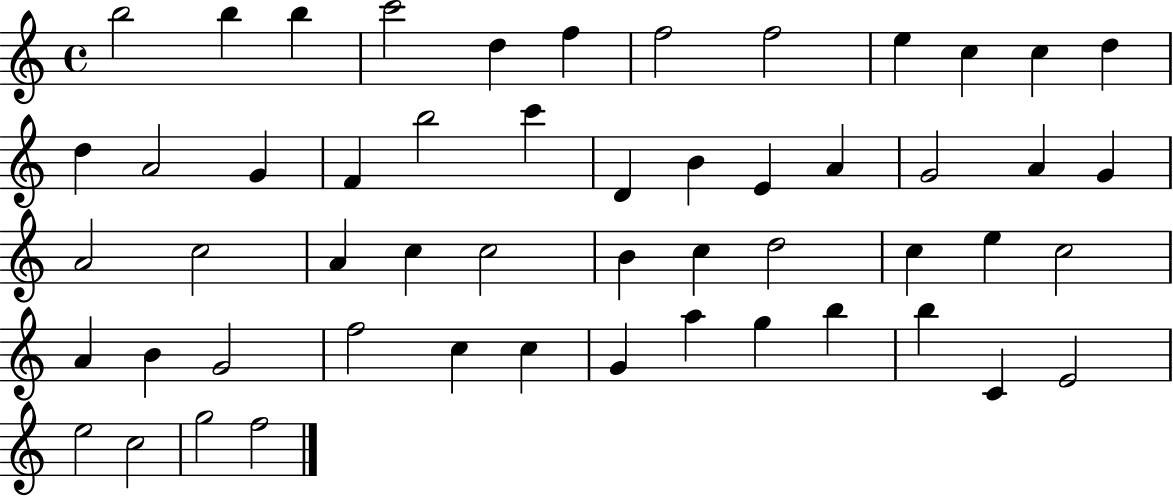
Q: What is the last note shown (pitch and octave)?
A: F5